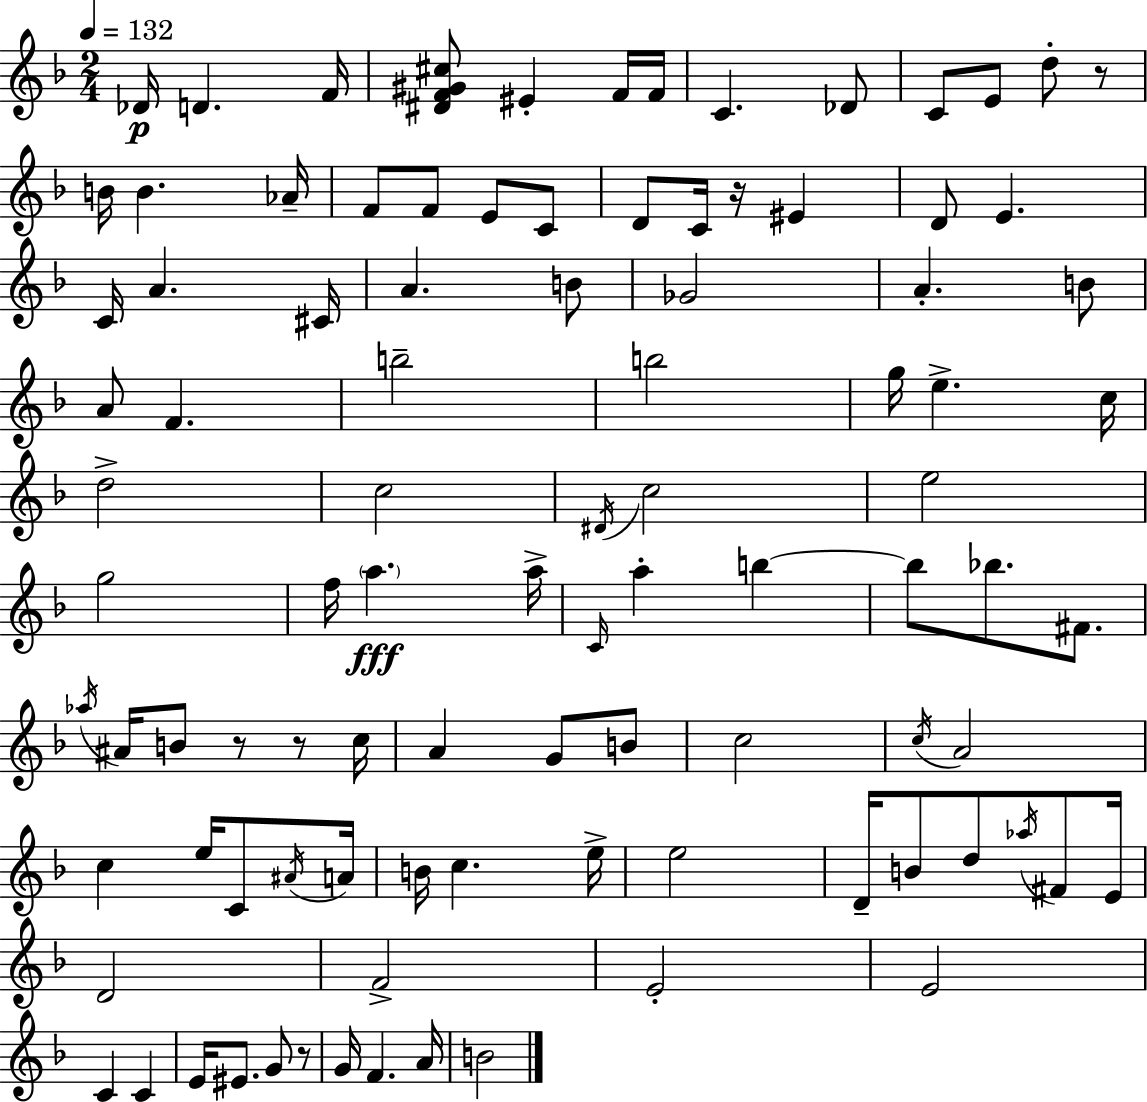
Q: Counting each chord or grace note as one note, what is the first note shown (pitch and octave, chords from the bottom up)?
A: Db4